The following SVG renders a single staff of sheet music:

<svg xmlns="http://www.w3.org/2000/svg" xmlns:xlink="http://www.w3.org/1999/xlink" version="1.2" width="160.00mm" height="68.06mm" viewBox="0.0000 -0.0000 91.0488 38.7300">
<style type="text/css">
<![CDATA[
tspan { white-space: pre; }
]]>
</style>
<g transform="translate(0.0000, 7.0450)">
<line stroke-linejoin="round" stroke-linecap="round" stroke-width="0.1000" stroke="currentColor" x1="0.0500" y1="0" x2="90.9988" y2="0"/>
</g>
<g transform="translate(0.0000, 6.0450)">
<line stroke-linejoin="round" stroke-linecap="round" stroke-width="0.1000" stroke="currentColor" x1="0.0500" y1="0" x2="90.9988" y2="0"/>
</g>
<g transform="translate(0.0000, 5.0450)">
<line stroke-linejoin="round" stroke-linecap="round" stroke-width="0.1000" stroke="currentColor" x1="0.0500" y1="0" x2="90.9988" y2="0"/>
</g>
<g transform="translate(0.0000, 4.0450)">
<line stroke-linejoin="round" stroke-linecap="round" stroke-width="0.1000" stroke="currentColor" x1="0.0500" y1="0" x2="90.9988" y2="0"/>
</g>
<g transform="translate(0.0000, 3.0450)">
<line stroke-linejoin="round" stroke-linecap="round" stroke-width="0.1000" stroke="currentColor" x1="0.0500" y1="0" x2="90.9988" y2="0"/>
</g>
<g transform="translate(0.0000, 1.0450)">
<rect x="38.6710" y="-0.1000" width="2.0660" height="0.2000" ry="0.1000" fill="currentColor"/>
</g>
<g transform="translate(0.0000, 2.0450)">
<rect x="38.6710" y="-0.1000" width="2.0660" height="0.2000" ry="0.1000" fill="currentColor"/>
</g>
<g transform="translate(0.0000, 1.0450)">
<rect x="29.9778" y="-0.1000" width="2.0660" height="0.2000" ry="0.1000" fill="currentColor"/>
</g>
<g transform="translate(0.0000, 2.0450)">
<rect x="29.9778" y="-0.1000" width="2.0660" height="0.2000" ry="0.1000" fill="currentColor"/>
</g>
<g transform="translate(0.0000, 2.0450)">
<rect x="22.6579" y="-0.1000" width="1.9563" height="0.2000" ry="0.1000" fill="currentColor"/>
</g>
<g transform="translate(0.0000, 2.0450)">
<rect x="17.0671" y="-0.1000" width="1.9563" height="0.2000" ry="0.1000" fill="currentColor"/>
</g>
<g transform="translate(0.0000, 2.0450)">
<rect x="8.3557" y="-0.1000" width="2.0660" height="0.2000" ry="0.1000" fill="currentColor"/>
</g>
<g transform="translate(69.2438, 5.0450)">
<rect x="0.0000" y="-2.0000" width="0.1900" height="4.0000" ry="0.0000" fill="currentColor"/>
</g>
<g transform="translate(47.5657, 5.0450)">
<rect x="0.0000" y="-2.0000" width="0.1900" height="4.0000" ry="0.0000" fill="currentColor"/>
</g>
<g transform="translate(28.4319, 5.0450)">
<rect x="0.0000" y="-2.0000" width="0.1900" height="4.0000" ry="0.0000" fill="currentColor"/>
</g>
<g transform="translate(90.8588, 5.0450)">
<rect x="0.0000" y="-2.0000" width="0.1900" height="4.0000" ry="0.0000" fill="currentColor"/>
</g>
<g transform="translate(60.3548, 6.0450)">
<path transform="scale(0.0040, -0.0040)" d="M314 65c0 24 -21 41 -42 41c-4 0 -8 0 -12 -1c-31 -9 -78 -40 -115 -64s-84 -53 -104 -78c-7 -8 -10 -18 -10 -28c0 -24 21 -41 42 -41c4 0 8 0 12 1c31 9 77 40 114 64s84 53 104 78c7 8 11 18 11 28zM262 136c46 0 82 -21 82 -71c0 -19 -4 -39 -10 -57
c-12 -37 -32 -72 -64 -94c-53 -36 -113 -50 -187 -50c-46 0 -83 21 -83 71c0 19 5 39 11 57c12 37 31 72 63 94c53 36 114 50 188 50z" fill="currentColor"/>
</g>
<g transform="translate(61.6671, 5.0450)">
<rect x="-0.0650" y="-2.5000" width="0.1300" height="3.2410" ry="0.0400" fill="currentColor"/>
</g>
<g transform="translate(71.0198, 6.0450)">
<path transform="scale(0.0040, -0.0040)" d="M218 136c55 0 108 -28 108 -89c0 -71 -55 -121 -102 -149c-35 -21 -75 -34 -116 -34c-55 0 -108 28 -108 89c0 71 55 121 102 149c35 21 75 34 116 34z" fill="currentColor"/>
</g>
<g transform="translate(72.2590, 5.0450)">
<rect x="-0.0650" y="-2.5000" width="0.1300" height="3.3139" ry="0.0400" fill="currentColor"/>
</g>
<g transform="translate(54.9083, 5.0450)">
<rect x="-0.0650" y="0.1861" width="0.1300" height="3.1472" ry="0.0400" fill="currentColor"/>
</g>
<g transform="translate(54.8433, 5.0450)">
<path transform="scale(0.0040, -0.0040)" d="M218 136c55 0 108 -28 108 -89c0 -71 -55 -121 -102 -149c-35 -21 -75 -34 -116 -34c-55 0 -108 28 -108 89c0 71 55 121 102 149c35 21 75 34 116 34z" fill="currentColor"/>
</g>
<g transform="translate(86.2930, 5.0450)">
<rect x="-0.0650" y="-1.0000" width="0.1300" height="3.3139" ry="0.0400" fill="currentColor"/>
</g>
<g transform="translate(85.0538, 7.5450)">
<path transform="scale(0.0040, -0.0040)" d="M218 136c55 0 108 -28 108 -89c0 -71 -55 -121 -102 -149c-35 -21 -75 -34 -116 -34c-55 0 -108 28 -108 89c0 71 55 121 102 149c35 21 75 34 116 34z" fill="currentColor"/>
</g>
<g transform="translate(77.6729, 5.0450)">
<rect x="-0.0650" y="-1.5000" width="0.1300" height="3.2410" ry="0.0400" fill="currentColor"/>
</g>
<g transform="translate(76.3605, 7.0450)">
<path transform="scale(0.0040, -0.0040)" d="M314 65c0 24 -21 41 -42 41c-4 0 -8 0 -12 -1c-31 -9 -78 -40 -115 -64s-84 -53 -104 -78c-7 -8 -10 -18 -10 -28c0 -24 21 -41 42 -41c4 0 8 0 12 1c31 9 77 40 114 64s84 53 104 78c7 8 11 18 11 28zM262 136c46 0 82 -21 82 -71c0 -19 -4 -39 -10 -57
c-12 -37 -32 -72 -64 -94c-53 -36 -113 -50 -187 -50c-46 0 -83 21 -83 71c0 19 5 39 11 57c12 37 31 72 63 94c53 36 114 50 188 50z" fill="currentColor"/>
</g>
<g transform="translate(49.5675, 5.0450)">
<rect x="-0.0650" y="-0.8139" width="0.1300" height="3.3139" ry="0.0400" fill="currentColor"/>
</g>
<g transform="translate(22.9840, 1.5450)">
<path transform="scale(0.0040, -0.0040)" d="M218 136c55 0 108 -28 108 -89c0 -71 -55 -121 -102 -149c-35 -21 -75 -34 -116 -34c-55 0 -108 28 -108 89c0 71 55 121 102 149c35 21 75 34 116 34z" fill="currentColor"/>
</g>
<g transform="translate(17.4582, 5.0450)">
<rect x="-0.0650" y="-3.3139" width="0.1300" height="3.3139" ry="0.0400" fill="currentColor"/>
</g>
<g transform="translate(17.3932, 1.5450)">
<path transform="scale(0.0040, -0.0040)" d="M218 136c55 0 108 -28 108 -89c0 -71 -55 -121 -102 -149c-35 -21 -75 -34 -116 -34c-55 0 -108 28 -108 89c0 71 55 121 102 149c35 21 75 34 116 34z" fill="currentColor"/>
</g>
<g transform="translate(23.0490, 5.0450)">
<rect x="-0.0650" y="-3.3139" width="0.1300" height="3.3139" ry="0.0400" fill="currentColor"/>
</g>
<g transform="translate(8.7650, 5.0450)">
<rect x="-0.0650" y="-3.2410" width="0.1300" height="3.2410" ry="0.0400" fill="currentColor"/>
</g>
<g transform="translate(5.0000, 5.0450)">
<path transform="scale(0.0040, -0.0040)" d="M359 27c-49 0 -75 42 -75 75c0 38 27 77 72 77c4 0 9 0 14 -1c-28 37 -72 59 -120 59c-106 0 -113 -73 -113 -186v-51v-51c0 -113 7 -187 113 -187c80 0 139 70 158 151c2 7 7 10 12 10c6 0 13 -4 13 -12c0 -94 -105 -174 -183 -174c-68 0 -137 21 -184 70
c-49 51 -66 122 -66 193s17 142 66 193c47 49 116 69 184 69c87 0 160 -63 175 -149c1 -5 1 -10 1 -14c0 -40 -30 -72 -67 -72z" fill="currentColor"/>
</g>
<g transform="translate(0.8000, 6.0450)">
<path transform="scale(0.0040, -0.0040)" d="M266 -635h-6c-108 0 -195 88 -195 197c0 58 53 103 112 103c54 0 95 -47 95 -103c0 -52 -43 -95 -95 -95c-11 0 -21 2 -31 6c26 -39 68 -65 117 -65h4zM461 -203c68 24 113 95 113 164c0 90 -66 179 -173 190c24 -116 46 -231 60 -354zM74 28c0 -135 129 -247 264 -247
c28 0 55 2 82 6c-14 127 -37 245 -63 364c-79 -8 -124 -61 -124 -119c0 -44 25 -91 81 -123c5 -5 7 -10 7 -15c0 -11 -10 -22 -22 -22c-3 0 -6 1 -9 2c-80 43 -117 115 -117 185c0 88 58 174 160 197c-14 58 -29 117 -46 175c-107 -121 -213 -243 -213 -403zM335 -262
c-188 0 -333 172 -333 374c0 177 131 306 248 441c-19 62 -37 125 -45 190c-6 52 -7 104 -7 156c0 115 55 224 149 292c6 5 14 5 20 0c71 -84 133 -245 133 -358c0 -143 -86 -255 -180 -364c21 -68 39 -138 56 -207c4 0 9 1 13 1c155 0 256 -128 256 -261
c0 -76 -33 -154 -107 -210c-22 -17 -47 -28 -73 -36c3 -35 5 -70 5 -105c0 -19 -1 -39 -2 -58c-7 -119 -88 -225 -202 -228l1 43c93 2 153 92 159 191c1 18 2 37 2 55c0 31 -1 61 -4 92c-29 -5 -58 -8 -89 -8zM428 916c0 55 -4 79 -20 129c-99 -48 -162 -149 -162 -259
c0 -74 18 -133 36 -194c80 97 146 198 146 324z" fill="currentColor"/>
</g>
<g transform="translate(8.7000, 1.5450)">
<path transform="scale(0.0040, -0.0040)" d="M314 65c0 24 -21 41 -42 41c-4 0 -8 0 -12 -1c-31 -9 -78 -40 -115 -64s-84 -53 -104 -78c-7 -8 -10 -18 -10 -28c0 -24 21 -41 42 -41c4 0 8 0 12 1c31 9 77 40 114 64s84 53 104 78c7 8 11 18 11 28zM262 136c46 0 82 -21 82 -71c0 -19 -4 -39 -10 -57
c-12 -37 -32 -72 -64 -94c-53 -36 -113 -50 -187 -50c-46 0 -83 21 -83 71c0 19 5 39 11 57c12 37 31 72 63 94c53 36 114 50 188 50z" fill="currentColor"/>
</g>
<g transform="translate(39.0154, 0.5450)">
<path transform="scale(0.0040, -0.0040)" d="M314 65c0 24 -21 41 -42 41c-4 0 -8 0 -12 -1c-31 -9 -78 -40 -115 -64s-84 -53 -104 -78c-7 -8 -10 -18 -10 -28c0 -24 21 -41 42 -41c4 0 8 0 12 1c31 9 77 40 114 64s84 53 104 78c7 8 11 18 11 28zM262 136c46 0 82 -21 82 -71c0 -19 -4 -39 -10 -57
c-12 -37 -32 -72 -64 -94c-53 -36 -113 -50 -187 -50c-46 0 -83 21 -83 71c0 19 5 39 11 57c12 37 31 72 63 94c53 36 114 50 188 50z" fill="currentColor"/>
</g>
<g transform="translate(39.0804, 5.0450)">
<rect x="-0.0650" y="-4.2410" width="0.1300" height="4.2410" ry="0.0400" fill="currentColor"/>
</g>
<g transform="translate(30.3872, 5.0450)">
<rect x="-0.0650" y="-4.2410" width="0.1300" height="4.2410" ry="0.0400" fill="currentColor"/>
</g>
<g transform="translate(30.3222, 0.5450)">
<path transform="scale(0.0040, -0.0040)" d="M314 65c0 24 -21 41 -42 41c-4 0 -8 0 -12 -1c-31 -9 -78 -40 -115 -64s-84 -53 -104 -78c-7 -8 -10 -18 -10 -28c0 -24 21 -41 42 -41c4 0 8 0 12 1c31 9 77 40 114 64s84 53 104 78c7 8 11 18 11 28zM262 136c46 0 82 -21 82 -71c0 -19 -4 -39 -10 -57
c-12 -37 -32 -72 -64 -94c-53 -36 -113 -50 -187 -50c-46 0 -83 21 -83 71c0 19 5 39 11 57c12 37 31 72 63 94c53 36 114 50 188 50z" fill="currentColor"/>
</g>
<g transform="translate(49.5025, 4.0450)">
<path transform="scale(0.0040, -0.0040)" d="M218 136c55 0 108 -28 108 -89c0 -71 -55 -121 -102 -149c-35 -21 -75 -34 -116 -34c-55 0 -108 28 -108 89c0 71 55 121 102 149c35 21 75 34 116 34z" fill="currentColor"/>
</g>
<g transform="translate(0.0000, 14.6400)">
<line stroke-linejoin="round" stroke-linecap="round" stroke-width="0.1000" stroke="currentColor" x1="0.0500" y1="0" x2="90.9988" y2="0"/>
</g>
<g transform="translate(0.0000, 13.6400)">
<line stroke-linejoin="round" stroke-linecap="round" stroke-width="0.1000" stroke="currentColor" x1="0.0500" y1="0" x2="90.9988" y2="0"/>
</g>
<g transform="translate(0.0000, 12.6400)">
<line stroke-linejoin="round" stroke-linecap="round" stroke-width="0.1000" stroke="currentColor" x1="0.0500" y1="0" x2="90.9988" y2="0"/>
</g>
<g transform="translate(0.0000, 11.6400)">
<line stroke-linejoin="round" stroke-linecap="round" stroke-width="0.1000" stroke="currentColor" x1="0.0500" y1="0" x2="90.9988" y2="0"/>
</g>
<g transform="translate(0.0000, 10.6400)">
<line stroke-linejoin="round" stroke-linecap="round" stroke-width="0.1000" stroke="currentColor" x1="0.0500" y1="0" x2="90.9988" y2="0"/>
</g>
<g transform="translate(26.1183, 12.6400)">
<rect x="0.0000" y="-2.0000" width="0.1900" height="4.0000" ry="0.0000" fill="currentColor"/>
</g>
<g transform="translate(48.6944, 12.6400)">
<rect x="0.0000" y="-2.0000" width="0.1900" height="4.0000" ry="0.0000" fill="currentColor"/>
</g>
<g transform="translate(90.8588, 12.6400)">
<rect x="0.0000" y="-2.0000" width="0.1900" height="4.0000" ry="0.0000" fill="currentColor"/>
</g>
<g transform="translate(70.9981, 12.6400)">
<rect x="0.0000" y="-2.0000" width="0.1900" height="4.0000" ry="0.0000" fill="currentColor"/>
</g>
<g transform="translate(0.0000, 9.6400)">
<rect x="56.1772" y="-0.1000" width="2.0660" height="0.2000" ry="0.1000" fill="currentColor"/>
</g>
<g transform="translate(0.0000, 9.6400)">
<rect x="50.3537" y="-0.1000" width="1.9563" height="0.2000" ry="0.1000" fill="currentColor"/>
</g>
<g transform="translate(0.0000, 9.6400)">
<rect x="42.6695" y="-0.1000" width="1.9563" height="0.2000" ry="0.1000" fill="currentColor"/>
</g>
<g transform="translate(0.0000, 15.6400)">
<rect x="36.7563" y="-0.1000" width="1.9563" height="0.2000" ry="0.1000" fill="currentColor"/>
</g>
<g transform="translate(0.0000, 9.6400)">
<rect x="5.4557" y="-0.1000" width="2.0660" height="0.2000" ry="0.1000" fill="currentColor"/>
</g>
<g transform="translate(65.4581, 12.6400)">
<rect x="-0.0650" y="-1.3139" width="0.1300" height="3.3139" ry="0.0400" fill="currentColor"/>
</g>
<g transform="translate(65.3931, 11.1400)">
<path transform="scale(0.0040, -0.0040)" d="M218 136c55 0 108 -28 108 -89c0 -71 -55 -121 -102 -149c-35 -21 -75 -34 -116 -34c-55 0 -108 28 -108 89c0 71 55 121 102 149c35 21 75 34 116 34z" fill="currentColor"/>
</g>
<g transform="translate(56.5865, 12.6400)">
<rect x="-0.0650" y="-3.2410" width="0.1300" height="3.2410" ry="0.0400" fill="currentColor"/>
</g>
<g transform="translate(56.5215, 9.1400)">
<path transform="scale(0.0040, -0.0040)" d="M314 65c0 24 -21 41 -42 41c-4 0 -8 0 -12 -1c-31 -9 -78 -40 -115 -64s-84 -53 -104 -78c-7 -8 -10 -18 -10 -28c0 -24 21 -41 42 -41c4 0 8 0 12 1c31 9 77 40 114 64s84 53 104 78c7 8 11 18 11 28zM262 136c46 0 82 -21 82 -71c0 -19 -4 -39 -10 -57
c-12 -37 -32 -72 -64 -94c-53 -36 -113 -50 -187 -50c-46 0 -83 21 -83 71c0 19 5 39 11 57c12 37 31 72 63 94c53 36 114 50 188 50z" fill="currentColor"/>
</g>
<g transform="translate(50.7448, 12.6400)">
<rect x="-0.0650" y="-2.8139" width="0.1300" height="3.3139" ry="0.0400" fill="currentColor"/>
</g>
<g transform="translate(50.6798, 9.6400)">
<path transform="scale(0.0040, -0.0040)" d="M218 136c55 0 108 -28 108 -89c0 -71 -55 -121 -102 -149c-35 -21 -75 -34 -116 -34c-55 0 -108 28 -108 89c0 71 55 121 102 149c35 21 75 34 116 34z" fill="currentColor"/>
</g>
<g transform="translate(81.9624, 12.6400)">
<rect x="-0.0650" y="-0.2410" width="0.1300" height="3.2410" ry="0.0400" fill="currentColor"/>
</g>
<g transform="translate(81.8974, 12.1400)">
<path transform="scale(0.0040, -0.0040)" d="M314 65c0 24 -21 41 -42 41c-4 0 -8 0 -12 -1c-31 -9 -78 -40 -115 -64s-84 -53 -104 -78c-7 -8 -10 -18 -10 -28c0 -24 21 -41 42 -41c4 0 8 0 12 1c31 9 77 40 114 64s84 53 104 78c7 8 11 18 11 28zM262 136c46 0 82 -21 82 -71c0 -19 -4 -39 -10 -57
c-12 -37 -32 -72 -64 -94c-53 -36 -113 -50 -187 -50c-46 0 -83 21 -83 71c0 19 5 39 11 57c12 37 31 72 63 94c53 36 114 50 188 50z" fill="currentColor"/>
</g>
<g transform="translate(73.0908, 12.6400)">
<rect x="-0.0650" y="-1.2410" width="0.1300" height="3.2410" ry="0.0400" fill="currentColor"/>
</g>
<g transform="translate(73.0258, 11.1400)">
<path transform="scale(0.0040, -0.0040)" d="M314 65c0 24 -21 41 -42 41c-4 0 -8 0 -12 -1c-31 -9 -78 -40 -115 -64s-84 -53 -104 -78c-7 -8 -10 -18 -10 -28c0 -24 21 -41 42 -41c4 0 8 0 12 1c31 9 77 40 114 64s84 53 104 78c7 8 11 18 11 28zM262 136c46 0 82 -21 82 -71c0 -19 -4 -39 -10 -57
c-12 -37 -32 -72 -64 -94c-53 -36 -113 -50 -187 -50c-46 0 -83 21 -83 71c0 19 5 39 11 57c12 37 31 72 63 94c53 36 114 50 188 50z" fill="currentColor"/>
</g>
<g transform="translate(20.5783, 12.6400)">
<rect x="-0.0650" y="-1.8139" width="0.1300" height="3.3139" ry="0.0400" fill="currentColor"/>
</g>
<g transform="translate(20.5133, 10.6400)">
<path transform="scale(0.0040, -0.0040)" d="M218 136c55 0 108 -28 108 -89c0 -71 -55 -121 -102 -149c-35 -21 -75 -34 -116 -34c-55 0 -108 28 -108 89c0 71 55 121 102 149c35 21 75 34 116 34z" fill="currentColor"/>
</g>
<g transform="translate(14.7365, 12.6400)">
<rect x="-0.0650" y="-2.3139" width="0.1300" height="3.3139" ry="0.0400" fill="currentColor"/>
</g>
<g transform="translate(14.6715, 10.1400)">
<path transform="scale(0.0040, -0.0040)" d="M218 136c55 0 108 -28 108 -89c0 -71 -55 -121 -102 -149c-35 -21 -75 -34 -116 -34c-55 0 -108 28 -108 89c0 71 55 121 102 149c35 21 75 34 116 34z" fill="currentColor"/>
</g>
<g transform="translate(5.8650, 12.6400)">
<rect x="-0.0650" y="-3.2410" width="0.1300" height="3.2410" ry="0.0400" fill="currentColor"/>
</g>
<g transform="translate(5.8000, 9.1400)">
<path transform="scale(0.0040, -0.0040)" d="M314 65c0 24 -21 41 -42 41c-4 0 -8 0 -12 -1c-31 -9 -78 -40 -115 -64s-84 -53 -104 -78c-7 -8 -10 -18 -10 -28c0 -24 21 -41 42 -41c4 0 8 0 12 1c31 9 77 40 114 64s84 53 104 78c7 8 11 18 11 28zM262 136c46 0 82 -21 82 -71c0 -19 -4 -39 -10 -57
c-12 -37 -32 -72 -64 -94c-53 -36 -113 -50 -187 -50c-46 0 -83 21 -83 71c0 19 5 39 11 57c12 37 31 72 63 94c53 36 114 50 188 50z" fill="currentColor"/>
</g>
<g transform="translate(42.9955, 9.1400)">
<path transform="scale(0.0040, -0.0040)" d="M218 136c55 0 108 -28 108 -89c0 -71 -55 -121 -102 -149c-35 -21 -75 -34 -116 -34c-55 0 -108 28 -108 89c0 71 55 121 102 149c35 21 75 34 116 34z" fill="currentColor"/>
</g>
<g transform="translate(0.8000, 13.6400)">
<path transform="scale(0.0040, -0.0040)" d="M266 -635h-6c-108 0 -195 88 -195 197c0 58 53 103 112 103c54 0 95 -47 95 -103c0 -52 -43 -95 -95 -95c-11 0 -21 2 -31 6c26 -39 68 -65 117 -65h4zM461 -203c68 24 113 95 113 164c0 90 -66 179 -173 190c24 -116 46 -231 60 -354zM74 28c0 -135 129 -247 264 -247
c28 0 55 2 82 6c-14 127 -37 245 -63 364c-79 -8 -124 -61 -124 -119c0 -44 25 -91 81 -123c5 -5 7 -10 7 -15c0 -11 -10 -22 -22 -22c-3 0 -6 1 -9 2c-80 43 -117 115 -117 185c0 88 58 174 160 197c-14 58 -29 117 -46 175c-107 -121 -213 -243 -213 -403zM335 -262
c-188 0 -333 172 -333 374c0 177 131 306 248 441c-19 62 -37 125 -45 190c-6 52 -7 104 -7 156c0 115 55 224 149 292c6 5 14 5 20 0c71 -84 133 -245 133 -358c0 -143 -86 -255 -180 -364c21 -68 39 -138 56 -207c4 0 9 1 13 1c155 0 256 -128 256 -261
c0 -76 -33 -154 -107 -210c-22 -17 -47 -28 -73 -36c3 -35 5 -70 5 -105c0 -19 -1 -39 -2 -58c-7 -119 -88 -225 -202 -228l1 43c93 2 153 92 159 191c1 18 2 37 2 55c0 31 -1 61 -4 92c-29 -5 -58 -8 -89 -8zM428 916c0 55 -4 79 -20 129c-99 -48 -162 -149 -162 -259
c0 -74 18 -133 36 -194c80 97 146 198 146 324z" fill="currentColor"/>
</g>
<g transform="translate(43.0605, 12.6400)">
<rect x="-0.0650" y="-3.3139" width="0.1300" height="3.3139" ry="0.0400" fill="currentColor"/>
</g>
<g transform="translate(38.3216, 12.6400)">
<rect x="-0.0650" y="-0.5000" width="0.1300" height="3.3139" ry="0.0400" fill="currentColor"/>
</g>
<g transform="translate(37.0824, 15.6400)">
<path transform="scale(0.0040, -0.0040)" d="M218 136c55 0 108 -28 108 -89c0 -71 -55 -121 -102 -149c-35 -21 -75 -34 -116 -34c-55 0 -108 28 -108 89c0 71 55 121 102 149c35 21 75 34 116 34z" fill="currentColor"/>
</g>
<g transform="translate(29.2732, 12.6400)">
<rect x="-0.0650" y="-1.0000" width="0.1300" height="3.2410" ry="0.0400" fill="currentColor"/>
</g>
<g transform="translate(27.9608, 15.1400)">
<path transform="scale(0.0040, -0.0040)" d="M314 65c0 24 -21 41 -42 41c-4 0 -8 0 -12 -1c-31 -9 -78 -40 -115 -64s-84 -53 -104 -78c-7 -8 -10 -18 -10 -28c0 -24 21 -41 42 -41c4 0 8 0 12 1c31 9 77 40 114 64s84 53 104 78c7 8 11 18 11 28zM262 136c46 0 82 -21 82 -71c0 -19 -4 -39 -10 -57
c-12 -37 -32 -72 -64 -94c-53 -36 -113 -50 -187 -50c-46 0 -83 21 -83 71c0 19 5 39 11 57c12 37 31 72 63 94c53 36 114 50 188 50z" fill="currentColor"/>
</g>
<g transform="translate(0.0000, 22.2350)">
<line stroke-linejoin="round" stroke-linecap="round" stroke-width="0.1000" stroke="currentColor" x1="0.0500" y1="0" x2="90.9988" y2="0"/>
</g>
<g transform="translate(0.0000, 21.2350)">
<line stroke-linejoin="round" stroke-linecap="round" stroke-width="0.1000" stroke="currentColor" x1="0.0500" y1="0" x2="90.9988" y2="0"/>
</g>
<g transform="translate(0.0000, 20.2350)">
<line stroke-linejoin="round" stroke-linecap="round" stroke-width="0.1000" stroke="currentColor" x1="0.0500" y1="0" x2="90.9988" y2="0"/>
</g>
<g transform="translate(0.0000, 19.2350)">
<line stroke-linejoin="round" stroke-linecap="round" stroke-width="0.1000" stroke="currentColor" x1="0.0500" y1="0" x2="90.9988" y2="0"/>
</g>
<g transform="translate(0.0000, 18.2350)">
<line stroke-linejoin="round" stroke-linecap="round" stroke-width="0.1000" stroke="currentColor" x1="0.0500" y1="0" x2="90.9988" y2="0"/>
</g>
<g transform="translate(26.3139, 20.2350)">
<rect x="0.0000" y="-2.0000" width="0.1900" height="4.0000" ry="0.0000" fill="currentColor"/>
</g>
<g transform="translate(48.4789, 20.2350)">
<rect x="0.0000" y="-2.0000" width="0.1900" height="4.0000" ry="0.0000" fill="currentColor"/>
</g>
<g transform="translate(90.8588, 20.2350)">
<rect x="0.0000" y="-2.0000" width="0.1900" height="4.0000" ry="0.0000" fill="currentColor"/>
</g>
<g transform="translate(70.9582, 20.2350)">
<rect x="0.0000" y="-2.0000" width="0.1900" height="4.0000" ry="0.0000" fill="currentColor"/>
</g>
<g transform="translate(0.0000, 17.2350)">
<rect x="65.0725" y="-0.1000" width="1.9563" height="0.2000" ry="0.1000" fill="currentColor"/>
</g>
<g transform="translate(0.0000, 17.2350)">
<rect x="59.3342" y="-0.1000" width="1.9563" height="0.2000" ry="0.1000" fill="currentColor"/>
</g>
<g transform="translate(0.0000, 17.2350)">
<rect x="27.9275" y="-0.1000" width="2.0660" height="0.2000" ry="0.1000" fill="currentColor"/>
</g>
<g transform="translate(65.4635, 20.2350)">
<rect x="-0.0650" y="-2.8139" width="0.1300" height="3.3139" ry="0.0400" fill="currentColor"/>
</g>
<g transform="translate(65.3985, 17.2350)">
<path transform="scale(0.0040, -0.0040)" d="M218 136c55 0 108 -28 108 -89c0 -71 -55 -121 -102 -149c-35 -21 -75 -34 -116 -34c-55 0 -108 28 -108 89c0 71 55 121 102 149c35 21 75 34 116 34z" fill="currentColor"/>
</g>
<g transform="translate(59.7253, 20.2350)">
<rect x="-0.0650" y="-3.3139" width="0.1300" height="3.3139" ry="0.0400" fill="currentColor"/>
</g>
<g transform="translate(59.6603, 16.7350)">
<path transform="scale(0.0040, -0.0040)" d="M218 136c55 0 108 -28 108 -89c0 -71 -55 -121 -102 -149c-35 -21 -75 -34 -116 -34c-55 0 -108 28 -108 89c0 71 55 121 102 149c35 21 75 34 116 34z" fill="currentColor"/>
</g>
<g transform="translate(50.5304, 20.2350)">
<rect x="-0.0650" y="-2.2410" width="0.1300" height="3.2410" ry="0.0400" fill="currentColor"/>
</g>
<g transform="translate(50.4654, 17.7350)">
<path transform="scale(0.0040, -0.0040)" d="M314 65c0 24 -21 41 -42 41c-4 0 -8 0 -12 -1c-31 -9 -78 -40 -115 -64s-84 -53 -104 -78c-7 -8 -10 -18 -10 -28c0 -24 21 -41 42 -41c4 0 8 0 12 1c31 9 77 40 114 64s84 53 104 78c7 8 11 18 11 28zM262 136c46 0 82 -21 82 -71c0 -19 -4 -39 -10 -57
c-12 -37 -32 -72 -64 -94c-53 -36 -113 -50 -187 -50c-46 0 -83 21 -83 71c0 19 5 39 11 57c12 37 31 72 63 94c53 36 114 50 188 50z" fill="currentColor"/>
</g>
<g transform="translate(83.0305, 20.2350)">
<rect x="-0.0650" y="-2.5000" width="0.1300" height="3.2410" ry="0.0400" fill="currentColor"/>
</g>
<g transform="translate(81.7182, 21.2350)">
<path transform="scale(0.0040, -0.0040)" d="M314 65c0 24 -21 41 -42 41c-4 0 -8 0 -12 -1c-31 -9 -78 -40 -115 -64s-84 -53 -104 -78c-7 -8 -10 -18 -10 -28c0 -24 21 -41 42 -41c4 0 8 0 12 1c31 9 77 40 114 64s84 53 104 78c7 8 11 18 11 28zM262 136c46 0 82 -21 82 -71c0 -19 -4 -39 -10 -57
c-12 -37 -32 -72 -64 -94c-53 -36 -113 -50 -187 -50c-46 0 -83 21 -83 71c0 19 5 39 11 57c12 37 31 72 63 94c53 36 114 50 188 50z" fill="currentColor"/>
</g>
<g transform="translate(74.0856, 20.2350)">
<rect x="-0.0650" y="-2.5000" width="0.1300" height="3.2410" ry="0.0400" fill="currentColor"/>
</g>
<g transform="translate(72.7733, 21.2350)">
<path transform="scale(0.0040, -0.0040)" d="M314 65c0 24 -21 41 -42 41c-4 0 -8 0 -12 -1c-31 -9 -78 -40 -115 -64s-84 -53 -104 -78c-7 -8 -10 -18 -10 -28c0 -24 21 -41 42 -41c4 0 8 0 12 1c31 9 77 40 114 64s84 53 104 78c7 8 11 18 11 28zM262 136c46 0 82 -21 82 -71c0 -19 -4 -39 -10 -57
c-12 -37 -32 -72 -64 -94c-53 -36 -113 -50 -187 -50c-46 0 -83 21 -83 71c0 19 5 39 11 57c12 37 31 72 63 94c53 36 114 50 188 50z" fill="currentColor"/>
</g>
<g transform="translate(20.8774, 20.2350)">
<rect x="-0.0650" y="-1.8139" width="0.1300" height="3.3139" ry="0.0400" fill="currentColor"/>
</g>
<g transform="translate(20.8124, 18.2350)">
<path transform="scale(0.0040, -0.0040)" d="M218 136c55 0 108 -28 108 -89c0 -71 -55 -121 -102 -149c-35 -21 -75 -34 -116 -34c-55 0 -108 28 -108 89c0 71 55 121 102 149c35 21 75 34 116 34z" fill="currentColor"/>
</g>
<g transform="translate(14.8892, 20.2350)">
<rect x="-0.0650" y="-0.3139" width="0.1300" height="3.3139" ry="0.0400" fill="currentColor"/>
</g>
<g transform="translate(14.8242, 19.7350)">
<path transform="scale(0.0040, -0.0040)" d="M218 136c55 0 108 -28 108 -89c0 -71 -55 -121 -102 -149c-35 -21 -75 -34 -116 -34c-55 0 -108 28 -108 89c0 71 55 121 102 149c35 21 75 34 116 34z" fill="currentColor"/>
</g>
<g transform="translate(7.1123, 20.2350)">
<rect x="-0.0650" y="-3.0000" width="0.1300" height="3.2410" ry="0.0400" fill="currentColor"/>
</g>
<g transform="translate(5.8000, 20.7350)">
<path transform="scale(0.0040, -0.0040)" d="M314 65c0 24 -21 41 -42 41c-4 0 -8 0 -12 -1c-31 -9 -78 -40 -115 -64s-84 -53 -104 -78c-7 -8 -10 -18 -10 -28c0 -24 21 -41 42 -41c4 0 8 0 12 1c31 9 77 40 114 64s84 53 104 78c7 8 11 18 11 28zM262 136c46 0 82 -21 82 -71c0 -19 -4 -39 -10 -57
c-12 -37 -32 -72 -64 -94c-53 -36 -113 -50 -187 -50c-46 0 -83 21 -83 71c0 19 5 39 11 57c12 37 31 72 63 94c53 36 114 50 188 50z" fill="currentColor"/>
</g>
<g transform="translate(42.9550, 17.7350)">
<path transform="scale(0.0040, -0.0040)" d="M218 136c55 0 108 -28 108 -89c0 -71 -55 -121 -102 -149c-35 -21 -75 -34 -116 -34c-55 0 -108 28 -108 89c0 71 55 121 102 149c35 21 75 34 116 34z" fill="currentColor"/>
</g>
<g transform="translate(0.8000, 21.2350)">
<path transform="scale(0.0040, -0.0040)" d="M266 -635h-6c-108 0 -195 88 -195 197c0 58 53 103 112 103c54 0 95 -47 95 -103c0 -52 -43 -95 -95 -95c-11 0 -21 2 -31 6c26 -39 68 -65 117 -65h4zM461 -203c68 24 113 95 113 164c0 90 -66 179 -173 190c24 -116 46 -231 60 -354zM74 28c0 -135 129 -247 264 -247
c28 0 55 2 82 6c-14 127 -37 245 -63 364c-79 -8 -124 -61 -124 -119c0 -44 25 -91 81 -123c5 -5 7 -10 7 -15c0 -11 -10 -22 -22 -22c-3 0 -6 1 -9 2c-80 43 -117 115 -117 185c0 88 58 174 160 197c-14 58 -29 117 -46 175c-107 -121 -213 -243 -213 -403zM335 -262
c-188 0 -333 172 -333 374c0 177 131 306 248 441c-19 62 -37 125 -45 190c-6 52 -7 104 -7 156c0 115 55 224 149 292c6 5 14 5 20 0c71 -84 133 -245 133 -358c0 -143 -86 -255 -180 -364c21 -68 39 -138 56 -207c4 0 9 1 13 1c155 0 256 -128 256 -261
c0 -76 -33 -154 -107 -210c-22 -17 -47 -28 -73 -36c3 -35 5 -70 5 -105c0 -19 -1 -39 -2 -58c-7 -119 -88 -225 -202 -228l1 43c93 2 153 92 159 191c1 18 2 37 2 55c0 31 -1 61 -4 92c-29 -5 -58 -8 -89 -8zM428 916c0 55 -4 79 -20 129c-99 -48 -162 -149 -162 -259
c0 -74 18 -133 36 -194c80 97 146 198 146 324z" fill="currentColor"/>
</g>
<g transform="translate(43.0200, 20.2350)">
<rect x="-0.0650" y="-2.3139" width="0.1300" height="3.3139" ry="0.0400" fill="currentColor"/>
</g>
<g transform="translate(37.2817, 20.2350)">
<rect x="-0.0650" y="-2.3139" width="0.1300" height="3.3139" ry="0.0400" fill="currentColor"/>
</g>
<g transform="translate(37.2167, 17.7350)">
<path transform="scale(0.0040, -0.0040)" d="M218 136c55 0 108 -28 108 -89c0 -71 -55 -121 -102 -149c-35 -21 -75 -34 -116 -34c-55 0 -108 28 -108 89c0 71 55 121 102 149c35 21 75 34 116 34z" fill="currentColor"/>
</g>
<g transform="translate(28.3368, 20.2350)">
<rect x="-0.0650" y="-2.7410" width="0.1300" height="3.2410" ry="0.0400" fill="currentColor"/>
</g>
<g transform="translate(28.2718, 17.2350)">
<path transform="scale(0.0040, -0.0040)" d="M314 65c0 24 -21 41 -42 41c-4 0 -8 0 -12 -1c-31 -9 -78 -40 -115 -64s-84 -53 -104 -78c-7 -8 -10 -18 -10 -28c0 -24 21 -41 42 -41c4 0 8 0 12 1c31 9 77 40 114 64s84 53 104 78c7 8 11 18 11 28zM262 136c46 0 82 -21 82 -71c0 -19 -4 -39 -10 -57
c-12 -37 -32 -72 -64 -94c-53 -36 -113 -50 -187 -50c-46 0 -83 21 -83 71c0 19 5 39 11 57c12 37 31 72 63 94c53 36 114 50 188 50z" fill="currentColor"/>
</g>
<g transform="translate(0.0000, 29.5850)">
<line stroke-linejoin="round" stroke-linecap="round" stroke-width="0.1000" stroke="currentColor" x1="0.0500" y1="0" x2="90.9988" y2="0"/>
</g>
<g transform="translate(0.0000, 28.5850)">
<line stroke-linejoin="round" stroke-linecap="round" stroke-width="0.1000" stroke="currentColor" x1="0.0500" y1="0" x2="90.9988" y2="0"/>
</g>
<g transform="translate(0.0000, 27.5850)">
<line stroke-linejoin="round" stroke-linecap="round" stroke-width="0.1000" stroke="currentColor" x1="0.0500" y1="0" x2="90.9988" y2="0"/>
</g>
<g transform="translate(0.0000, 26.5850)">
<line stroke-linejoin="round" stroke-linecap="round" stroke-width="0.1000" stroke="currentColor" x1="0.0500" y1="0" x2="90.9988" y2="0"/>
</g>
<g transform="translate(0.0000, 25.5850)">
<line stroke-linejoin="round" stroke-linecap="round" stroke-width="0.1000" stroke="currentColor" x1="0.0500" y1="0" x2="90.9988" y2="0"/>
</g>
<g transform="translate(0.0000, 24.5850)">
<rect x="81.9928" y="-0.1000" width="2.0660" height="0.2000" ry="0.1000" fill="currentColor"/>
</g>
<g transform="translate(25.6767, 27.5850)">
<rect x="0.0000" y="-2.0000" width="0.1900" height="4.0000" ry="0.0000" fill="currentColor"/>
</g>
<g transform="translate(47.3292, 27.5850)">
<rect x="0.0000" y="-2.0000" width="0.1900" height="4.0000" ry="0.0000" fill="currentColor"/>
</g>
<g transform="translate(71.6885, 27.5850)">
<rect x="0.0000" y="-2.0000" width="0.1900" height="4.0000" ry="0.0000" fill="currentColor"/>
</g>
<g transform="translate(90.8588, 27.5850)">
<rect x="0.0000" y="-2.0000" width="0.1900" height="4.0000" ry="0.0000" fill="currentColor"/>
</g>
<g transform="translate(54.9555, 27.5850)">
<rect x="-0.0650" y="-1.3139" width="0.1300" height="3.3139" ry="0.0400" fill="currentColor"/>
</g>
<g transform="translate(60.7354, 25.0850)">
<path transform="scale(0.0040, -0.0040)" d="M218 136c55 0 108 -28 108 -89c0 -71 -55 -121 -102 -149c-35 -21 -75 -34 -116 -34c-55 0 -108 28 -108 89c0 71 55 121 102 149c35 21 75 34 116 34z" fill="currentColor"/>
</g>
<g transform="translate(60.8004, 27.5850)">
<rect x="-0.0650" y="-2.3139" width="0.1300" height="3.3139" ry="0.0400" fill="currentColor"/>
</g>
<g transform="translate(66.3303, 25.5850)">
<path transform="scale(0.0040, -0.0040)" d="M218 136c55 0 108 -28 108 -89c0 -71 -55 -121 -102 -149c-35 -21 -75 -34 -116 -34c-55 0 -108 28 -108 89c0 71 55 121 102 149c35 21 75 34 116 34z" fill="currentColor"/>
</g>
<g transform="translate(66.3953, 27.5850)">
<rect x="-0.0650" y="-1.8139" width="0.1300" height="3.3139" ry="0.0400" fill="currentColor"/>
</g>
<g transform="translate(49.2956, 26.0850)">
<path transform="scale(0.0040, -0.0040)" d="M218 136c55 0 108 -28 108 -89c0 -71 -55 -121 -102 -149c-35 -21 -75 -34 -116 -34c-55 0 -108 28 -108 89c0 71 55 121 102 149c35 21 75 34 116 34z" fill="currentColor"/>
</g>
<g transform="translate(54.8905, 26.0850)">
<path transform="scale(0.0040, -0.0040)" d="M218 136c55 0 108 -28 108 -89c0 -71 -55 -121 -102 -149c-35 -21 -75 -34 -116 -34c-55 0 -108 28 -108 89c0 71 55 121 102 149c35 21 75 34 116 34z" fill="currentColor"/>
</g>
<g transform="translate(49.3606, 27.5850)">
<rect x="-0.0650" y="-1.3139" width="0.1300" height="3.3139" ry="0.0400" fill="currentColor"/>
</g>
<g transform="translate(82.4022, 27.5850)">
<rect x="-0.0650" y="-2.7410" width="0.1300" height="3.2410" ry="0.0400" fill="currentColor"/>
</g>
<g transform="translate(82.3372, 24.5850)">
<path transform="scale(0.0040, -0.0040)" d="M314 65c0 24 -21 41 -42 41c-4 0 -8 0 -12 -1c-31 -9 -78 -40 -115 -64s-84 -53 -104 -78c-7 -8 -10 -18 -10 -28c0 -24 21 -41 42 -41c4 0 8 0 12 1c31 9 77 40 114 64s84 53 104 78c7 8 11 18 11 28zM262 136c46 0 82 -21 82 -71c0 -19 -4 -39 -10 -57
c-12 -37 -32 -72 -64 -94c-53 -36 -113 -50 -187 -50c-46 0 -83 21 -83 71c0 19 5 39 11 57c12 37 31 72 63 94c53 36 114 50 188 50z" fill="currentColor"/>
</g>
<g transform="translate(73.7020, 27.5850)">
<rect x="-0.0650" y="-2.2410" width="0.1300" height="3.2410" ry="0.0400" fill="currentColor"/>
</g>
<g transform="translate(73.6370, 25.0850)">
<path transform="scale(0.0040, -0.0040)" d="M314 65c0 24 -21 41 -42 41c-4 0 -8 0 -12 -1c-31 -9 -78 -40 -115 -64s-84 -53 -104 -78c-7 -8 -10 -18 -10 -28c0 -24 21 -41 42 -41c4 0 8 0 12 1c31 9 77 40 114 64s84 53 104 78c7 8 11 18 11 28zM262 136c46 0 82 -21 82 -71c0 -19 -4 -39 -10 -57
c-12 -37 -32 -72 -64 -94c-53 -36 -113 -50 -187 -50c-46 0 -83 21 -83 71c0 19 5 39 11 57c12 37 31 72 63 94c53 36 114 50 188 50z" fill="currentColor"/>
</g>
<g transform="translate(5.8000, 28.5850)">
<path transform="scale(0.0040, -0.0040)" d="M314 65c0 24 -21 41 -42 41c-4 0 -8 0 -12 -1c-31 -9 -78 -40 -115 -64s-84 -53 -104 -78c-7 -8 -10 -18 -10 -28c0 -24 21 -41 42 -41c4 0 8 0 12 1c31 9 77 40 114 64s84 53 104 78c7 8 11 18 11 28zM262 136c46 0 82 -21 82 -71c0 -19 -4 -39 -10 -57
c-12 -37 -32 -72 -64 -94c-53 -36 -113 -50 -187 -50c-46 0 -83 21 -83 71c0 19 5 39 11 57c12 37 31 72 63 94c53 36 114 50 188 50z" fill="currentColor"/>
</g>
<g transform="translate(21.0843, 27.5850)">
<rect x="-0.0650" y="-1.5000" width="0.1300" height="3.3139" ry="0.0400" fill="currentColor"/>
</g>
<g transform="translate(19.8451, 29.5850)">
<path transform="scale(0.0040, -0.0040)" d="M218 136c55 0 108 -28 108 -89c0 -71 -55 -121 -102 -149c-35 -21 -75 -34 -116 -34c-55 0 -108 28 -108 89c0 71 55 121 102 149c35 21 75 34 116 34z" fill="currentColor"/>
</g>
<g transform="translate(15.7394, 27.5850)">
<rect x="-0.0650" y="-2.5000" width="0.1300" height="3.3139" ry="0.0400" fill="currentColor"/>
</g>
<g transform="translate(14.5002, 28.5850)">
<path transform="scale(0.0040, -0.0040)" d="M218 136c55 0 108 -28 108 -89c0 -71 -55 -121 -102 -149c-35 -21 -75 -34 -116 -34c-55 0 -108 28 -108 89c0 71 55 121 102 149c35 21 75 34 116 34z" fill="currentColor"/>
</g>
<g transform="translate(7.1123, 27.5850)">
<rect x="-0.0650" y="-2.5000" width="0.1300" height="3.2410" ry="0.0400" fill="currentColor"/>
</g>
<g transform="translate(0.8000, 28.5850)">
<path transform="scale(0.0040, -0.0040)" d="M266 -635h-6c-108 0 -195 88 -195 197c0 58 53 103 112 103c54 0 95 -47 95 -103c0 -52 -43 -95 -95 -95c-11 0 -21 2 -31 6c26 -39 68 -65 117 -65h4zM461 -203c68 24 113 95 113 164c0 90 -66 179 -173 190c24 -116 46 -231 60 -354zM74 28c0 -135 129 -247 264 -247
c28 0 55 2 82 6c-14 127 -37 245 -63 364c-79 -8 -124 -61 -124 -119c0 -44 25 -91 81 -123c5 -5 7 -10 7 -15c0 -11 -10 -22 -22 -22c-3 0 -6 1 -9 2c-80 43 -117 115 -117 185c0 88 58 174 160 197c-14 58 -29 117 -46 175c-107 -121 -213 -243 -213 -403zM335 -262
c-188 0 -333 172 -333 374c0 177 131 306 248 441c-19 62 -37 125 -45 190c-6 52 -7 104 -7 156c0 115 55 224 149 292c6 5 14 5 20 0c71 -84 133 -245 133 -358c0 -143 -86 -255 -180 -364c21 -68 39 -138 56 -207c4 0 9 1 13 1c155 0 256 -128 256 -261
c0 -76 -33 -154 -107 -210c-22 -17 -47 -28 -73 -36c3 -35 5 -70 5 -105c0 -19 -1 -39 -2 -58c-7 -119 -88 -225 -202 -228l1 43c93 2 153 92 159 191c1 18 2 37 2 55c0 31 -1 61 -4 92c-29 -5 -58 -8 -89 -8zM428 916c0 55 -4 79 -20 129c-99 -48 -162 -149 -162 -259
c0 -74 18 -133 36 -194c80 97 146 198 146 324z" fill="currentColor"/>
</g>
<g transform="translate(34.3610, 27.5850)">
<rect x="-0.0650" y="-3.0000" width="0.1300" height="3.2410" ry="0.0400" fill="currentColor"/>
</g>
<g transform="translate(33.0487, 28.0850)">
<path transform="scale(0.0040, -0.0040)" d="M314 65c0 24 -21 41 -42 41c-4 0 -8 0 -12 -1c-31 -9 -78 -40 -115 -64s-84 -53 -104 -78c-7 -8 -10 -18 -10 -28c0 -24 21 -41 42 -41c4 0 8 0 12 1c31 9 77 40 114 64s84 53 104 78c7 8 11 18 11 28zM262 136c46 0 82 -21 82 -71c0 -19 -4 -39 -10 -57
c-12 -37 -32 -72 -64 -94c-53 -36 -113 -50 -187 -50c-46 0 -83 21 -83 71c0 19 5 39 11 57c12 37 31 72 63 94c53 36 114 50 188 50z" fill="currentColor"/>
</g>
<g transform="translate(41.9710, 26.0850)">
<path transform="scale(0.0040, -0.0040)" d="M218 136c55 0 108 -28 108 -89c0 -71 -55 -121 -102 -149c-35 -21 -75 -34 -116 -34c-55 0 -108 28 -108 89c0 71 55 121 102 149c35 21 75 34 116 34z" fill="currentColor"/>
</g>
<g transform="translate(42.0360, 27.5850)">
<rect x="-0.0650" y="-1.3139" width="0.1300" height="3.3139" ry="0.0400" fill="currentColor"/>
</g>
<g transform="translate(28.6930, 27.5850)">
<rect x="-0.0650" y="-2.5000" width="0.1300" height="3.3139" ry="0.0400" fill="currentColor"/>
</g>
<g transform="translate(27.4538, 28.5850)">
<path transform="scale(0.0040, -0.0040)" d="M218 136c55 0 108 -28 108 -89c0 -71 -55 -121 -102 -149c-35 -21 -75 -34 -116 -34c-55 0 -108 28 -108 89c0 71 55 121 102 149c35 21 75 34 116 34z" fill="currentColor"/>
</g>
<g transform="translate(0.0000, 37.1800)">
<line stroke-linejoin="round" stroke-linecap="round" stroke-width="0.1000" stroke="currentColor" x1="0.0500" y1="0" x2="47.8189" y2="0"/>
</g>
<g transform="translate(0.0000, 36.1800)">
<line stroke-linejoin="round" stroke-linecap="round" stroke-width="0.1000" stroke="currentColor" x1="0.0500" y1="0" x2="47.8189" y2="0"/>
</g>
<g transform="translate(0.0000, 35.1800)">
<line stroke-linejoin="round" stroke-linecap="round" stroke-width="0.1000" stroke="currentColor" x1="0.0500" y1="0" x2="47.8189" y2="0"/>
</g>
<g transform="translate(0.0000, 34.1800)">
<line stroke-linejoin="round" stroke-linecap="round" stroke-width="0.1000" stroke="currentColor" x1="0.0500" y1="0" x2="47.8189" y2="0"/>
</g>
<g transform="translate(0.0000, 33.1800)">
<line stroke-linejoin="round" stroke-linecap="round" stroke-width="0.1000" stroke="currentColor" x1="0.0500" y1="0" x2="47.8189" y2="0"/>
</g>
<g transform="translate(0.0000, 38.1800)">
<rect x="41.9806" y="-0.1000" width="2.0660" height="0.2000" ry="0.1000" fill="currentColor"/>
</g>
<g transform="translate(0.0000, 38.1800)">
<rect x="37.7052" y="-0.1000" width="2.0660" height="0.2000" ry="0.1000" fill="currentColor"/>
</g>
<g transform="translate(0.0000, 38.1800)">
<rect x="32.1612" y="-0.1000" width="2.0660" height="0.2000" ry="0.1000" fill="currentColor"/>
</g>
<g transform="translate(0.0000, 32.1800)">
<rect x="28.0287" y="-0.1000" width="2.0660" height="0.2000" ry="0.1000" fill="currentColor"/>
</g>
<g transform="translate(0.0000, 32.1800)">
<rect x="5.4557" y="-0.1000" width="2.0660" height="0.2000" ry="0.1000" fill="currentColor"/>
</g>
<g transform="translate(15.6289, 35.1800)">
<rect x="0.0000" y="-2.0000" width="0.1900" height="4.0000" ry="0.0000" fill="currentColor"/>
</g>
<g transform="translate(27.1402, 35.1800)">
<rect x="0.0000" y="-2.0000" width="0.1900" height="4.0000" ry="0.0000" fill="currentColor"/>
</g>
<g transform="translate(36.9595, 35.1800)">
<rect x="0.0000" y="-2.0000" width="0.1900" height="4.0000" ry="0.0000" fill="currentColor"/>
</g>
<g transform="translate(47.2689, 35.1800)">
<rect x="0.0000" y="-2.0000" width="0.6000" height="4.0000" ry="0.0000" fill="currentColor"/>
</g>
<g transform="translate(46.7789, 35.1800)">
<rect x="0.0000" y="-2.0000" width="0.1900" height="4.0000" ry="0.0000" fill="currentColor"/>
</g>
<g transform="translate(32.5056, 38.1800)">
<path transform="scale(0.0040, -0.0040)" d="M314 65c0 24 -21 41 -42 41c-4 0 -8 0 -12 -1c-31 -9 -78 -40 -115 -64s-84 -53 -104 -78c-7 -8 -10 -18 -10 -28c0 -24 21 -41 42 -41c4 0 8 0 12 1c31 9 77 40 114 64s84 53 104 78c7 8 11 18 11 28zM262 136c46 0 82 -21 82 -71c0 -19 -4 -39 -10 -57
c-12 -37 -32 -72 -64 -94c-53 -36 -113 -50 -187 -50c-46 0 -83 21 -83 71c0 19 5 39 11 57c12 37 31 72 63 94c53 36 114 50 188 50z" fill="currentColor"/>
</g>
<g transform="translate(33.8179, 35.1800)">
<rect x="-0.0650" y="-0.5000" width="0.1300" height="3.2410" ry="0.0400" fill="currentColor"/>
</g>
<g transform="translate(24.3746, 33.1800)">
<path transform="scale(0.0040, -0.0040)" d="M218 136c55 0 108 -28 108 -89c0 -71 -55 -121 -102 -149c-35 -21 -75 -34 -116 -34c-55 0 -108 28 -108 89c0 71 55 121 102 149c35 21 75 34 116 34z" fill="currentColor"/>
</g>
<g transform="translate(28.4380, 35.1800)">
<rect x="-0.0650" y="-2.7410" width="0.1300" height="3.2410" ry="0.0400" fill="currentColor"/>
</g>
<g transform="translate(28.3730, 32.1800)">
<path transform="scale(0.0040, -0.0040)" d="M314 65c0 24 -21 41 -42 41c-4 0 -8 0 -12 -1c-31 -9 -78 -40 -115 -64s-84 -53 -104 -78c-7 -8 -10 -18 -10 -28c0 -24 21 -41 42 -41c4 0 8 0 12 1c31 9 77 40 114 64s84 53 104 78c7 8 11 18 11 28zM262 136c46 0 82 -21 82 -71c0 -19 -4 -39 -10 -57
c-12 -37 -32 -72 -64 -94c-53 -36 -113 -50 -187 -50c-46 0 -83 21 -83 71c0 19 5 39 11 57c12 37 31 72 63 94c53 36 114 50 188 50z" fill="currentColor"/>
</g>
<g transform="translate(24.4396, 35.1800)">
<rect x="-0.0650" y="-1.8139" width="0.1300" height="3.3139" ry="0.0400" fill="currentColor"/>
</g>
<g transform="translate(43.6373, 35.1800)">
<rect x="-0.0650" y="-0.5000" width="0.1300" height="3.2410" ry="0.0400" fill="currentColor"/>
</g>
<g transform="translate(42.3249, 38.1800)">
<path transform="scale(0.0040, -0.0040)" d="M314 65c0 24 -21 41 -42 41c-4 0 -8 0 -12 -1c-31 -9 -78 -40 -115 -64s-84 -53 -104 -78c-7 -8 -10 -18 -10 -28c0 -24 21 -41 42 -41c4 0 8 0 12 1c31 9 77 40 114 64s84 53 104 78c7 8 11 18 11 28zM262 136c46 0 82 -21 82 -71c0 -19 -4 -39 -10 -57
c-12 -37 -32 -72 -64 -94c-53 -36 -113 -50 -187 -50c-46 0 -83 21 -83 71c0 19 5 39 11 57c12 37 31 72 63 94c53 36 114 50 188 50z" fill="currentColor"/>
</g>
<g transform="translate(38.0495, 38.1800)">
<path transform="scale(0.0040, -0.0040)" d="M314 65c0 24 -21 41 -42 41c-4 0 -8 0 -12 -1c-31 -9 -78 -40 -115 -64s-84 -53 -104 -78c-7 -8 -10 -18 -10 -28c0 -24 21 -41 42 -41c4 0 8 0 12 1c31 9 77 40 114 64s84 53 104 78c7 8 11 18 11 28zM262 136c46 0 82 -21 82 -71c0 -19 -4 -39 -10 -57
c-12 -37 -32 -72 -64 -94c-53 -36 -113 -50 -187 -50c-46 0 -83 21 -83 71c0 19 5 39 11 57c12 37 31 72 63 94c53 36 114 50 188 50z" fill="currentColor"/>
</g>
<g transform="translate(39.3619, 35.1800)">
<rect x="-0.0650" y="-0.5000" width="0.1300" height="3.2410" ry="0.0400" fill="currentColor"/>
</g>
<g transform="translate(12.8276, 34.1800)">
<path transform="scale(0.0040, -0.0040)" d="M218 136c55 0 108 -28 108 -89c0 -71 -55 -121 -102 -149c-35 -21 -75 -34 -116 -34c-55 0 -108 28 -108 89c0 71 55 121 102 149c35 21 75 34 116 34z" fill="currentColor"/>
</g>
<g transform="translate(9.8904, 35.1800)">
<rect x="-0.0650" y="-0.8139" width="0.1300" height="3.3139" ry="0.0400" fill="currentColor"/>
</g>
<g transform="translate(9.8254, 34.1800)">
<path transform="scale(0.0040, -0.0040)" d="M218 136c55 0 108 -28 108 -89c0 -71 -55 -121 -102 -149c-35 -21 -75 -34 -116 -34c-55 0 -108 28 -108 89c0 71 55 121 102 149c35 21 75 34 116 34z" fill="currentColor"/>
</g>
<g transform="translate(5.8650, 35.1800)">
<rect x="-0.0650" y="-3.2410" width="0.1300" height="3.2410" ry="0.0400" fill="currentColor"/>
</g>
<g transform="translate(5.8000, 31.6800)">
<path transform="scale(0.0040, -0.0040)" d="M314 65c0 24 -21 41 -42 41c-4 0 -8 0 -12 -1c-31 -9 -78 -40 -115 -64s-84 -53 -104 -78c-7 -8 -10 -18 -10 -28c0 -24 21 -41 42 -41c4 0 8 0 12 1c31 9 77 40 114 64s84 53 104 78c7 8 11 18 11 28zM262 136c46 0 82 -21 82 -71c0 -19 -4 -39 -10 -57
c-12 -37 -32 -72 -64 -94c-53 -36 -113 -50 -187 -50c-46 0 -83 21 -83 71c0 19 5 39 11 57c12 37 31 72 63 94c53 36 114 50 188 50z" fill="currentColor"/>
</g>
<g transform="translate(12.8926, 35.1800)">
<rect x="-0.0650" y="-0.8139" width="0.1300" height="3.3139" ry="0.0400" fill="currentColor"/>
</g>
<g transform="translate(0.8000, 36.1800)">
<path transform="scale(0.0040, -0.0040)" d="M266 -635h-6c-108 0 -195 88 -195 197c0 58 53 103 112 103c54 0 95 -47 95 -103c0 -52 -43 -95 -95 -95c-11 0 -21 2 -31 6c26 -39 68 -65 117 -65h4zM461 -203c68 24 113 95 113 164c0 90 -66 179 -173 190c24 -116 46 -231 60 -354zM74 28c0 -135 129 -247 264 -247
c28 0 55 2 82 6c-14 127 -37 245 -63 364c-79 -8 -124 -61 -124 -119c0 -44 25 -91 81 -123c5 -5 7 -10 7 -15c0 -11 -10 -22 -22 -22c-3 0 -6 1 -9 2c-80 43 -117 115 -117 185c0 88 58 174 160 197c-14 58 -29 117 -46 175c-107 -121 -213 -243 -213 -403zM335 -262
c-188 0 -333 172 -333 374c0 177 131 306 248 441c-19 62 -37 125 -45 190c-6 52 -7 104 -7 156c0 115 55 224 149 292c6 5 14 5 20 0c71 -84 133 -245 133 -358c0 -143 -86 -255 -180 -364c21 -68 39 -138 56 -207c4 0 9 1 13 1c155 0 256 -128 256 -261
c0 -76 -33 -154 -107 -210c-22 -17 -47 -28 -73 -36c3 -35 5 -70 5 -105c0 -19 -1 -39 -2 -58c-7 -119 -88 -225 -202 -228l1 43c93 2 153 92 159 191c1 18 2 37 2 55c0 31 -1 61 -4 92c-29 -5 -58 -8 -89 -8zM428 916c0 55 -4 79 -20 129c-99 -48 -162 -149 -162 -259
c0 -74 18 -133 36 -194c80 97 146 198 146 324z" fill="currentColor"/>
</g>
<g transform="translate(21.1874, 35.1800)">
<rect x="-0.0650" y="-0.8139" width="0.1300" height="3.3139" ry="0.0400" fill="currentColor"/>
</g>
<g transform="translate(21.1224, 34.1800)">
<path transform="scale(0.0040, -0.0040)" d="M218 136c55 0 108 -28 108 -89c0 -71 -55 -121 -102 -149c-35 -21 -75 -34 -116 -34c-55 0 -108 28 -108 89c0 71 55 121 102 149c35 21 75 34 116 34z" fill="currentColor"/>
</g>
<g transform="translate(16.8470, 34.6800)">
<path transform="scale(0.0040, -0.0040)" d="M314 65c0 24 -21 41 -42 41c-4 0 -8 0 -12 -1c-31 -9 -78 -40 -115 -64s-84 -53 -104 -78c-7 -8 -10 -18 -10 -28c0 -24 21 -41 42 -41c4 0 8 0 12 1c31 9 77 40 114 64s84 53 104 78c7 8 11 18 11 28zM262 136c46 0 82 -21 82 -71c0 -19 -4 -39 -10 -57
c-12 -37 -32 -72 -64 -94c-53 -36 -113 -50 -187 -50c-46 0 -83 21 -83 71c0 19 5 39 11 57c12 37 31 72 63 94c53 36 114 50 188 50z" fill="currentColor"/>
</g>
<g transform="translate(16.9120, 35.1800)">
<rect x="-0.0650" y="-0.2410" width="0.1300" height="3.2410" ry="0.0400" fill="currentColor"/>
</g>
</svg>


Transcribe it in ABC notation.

X:1
T:
M:C
L:1/8
K:C
b4 b2 b2 | d'4 d'4 | d2 B2 G4 | G2 E4 D2 |
b4 g2 f2 | D4 C2 b2 | a2 b4 e2 | e4 c4 |
A4 c2 f2 | a4 g2 g2 | g4 b2 a2 | G4 G4 |
G4 G2 E2 | G2 A4 e2 | e2 e2 g2 f2 | g4 a4 |
b4 d2 d2 | c4 d2 f2 | a4 C4 | C4 C4 |]